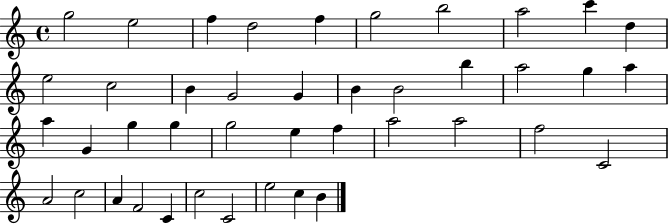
G5/h E5/h F5/q D5/h F5/q G5/h B5/h A5/h C6/q D5/q E5/h C5/h B4/q G4/h G4/q B4/q B4/h B5/q A5/h G5/q A5/q A5/q G4/q G5/q G5/q G5/h E5/q F5/q A5/h A5/h F5/h C4/h A4/h C5/h A4/q F4/h C4/q C5/h C4/h E5/h C5/q B4/q